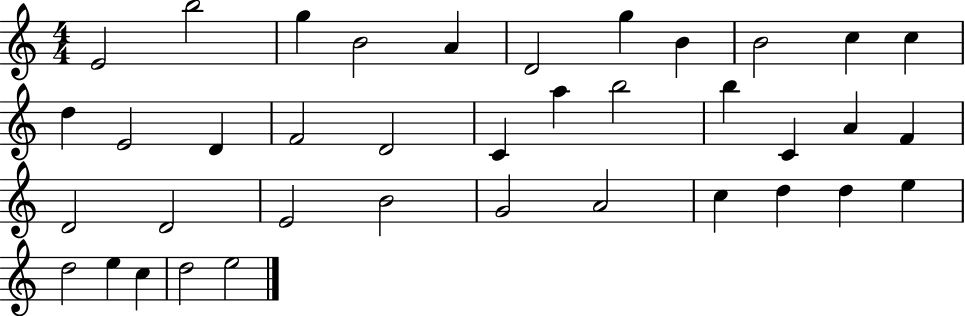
E4/h B5/h G5/q B4/h A4/q D4/h G5/q B4/q B4/h C5/q C5/q D5/q E4/h D4/q F4/h D4/h C4/q A5/q B5/h B5/q C4/q A4/q F4/q D4/h D4/h E4/h B4/h G4/h A4/h C5/q D5/q D5/q E5/q D5/h E5/q C5/q D5/h E5/h